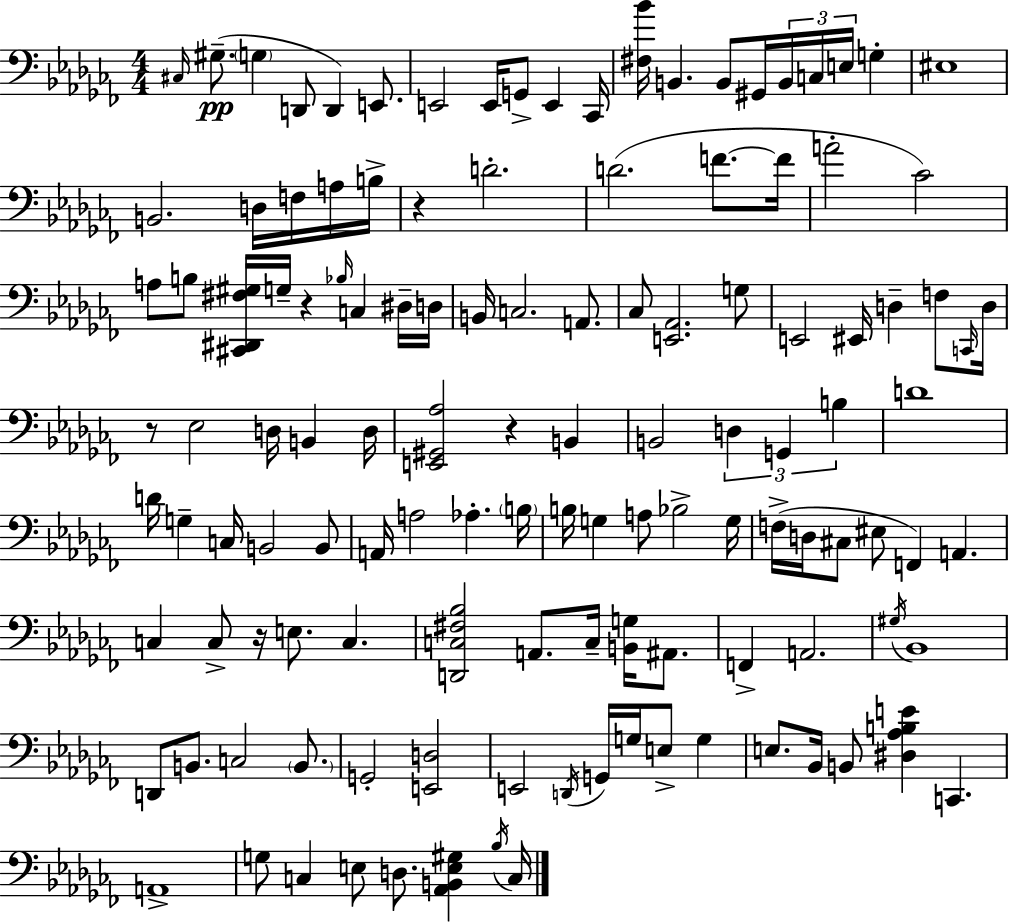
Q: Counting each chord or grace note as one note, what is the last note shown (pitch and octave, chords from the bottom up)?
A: C3